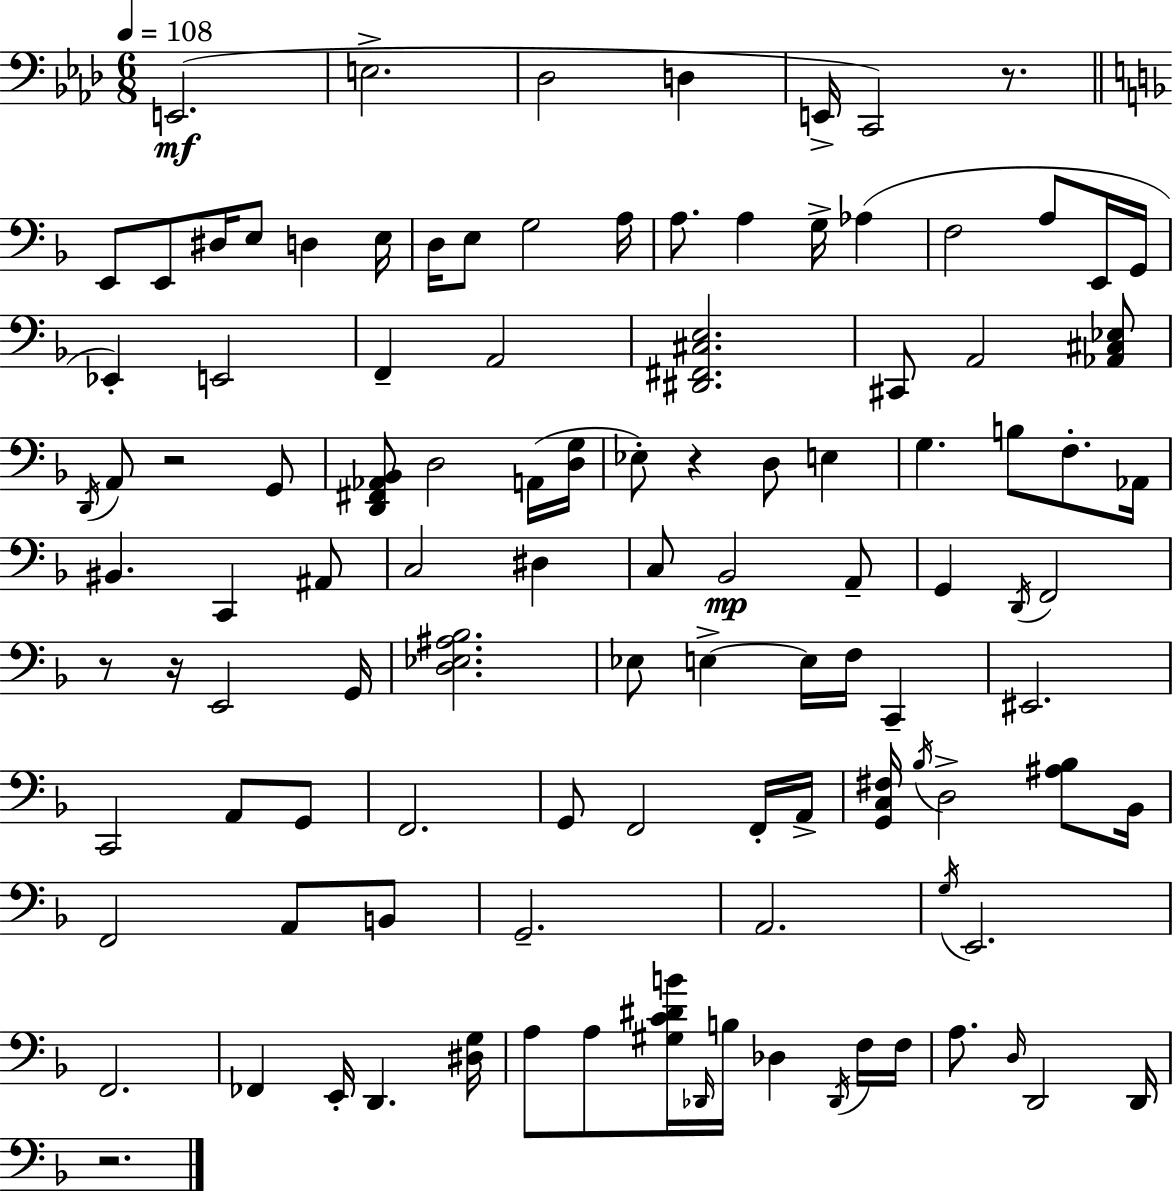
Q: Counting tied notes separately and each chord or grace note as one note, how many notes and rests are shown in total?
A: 110